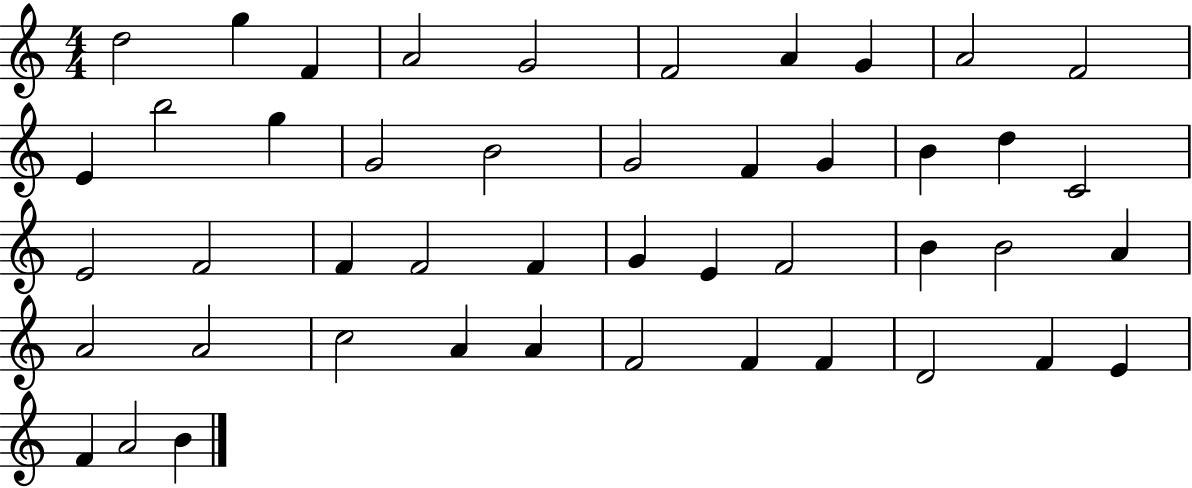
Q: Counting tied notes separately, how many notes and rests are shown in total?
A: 46